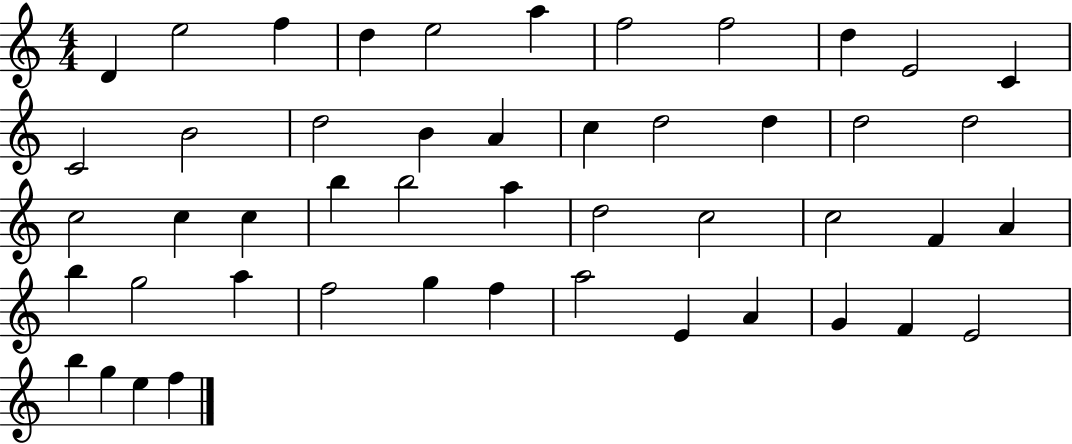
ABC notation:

X:1
T:
M:4/4
L:1/8
K:C
D2 e4 f2 | d2 e4 a2 | f4 f4 | d2 E4 C2 |
C4 B4 | d4 B2 A2 | c2 d4 d2 | d4 d4 |
c4 c2 c2 | b2 b4 a2 | d4 c4 | c4 F2 A2 |
b2 g4 a2 | f4 g2 f2 | a4 E2 A2 | G2 F2 E4 |
b2 g2 e2 f2 |]